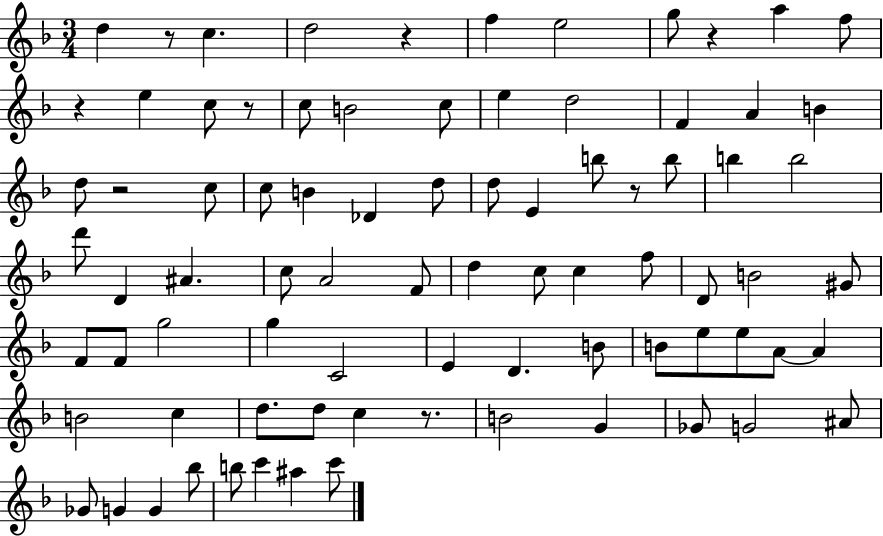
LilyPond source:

{
  \clef treble
  \numericTimeSignature
  \time 3/4
  \key f \major
  d''4 r8 c''4. | d''2 r4 | f''4 e''2 | g''8 r4 a''4 f''8 | \break r4 e''4 c''8 r8 | c''8 b'2 c''8 | e''4 d''2 | f'4 a'4 b'4 | \break d''8 r2 c''8 | c''8 b'4 des'4 d''8 | d''8 e'4 b''8 r8 b''8 | b''4 b''2 | \break d'''8 d'4 ais'4. | c''8 a'2 f'8 | d''4 c''8 c''4 f''8 | d'8 b'2 gis'8 | \break f'8 f'8 g''2 | g''4 c'2 | e'4 d'4. b'8 | b'8 e''8 e''8 a'8~ a'4 | \break b'2 c''4 | d''8. d''8 c''4 r8. | b'2 g'4 | ges'8 g'2 ais'8 | \break ges'8 g'4 g'4 bes''8 | b''8 c'''4 ais''4 c'''8 | \bar "|."
}